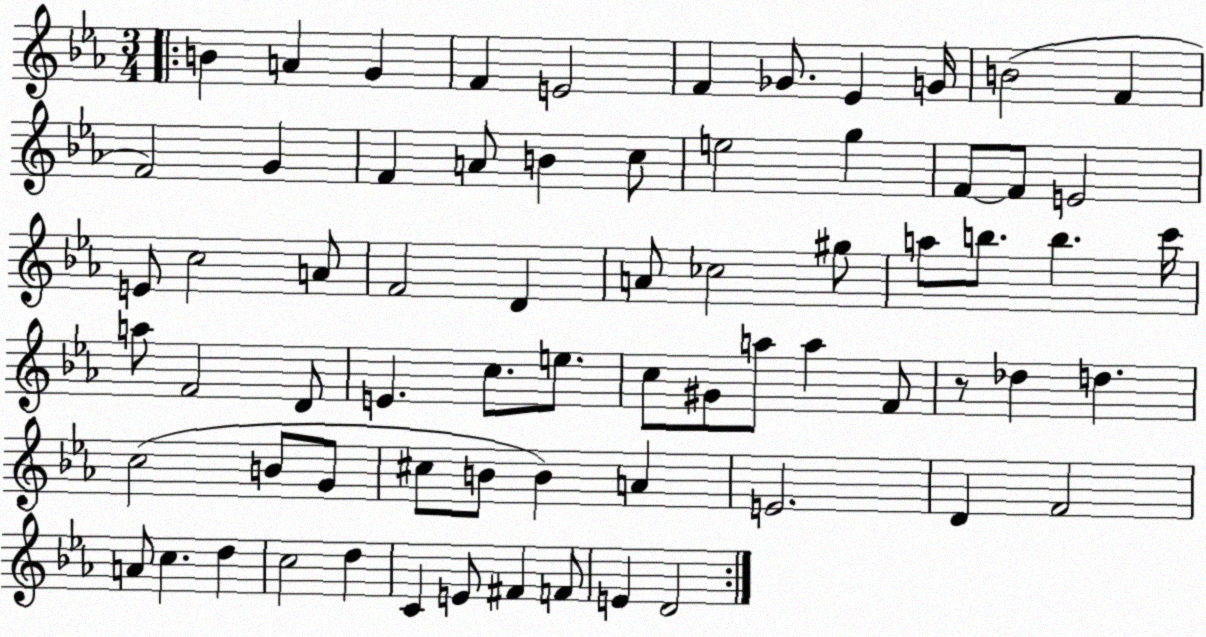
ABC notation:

X:1
T:
M:3/4
L:1/8
K:Eb
|: =B2 =A2 G2 | F2 =E4 | F2 _G3/2 E2 =G/2 | (=B4 F2 |
F4) G2 | F2 =A =B2 c | =e4 g2 | F- F =E4 |
=E c4 =A | F4 D2 | =A _c4 ^g | =a =b3/2 =b3 c'/2 |
=a F4 D | =E3 c3/2 =e3/2 | c ^G =a =a2 F | z _d2 =d3 |
(c4 =B G | ^c =B =B2) =A2 | =E6 | D2 F4 |
=A c3 d2 | c4 d2 | C2 =E ^F2 =F | =E2 D4 :|